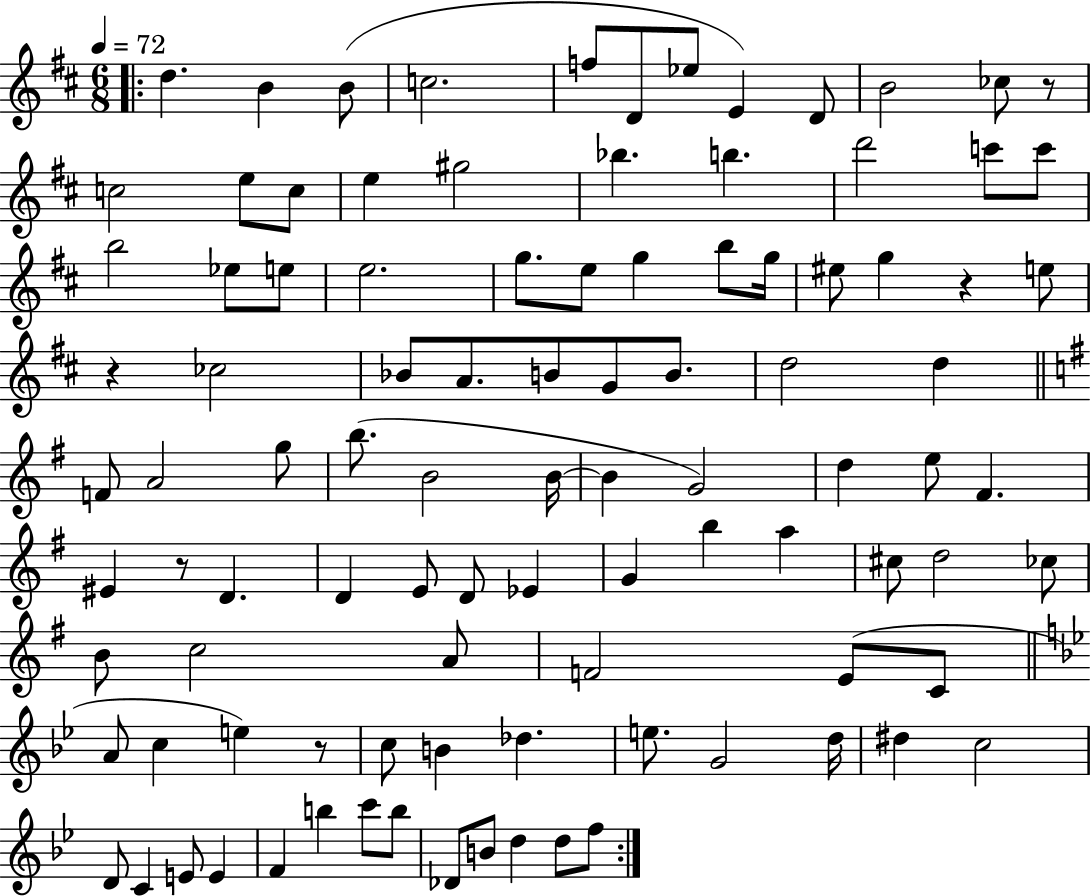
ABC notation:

X:1
T:
M:6/8
L:1/8
Q:1/4=72
K:D
|: d3 B2 (B | =c6 | =f D _e =E2) D | B4 _c z |
=c4 e =c | e2 ^g4 | _b3 =b3 | d'4 =c' =c' |
b4 _e =e | e6 | g3/2 e g2 b g/2 | ^e g2 z2 =e |
z2 _c4 | _B A3/2 =B G =B3/2 | d4 d2 ||
K:G
=F A4 g | (b3/2 B4 B/2- | B2 G4) | d2 e F3 |
^E2 z D3 | D2 E D _E2 | G2 b2 a2 | ^c d4 _c |
B c4 A | =F4 (E C ||
K:Gm
A c2 =e2) z | c =B2 _d3 | =e3/2 G4 d/2 | ^d2 c4 |
D C2 =E =E2 | F2 =b2 c' =b | _D =B =d2 =d f :|